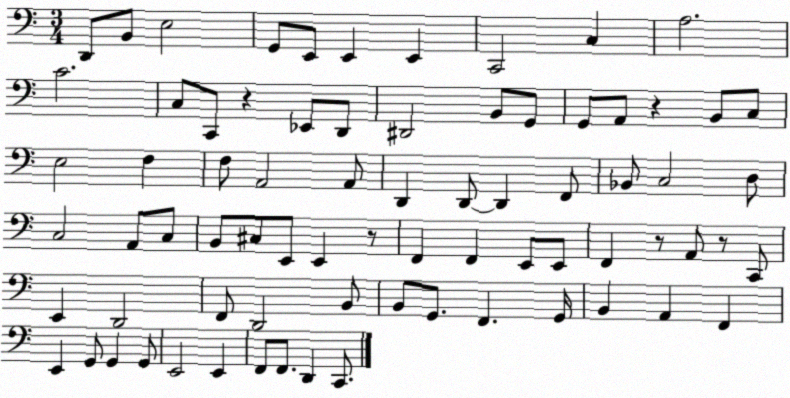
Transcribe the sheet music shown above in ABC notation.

X:1
T:
M:3/4
L:1/8
K:C clef=bass
D,, B,, E,4 | G,, E,, E,,2 E,,2 | C,,4 C,2 | A,6 |
C6 | C, C,, z2 _E,, D,, | ^D,,4 B,, G,, | G,, A,, z2 B,, C, |
E,4 F,2 | F, A,,4 A,, | D,,2 D,,- D,,2 F,, | _B,, C,4 D, |
C,4 A,, C, | B,, ^C, E,, E,,2 z | F,,2 F,,2 E,, E,, | F,,2 z A,, z C,, |
E,,2 D,,4 | F,, D,,4 B,, | B,, G,,3/2 F,,3 G,,/2 | B,,2 A,,2 F,,2 |
E,,2 G,, G,,2 G,, | E,,4 E,,2 | F,, F,,3/2 D,,2 C,,3/2 |]